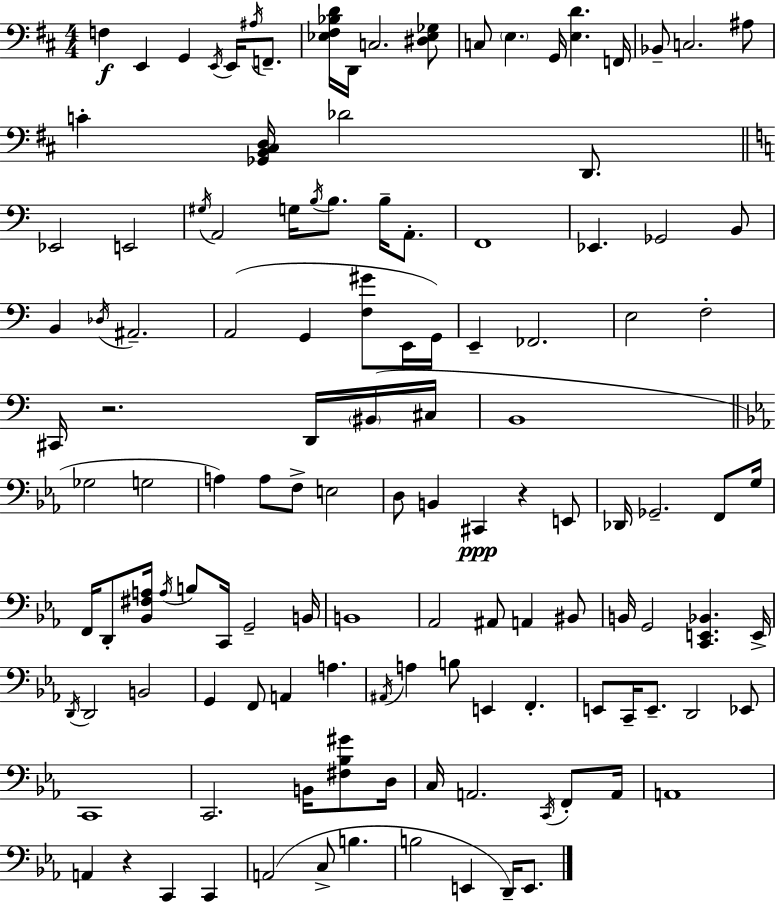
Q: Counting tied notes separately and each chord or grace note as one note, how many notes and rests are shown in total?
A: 125